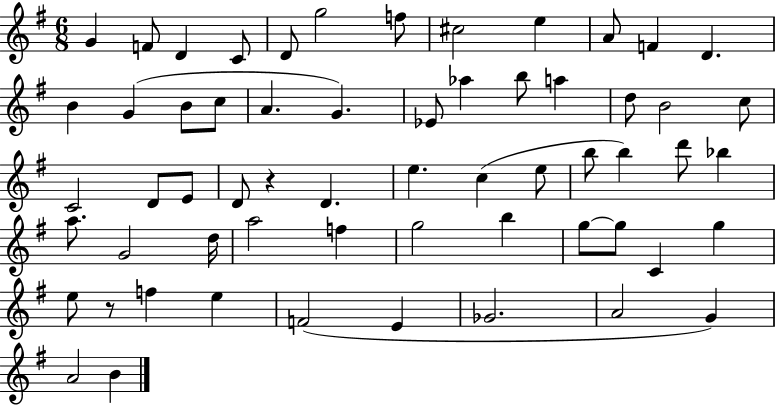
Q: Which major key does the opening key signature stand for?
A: G major